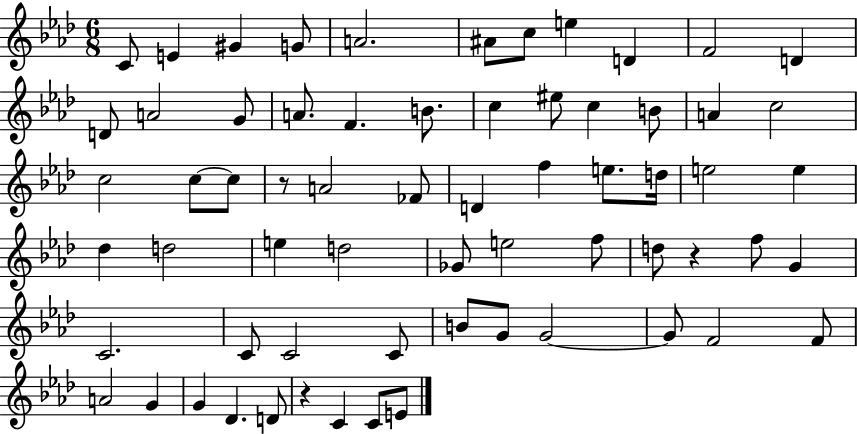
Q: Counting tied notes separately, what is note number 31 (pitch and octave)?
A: E5